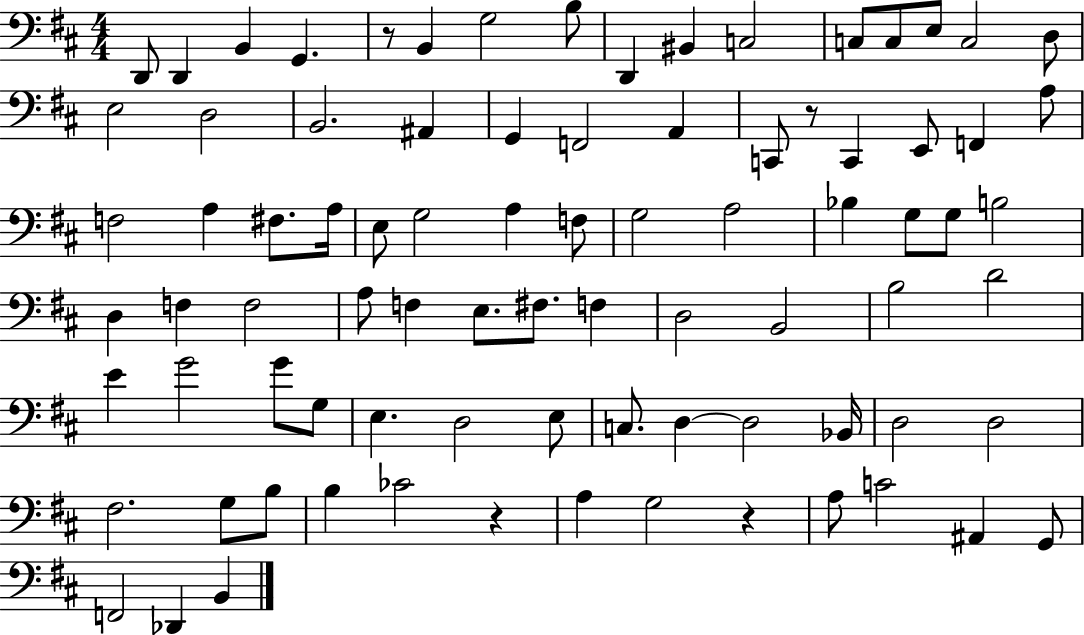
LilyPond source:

{
  \clef bass
  \numericTimeSignature
  \time 4/4
  \key d \major
  d,8 d,4 b,4 g,4. | r8 b,4 g2 b8 | d,4 bis,4 c2 | c8 c8 e8 c2 d8 | \break e2 d2 | b,2. ais,4 | g,4 f,2 a,4 | c,8 r8 c,4 e,8 f,4 a8 | \break f2 a4 fis8. a16 | e8 g2 a4 f8 | g2 a2 | bes4 g8 g8 b2 | \break d4 f4 f2 | a8 f4 e8. fis8. f4 | d2 b,2 | b2 d'2 | \break e'4 g'2 g'8 g8 | e4. d2 e8 | c8. d4~ d2 bes,16 | d2 d2 | \break fis2. g8 b8 | b4 ces'2 r4 | a4 g2 r4 | a8 c'2 ais,4 g,8 | \break f,2 des,4 b,4 | \bar "|."
}